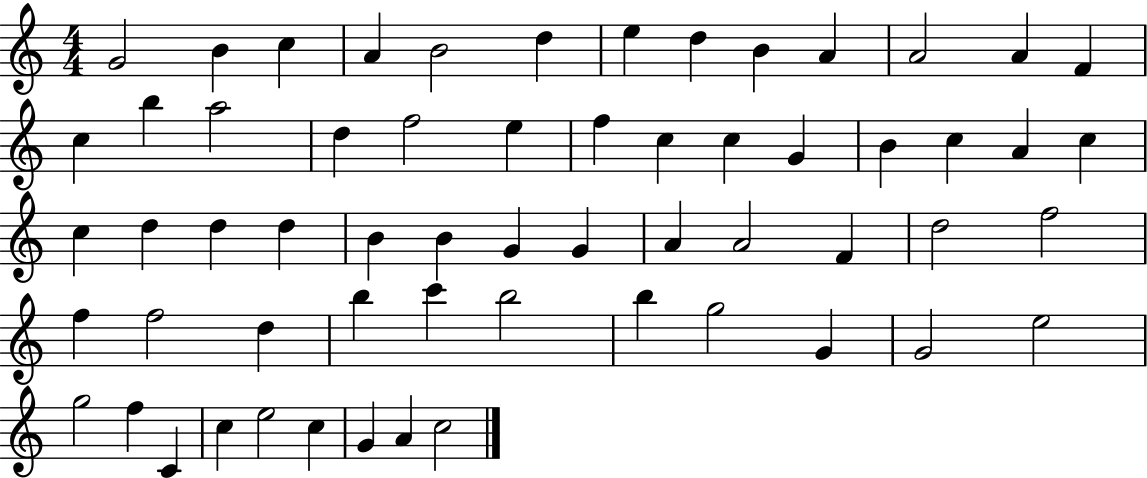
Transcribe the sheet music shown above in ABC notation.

X:1
T:
M:4/4
L:1/8
K:C
G4 B2 c2 | A2 B4 d2 | e2 d2 B2 A2 | A4 A2 F2 |
c2 b2 a4 | d2 f4 e2 | f2 c2 c2 G2 | B2 c2 A2 c2 |
c2 d2 d2 d2 | B2 B2 G2 G2 | A2 A4 F2 | d4 f4 |
f2 f4 d2 | b2 c'2 b4 | b2 g4 G2 | G4 e4 |
g4 f2 C2 | c2 e4 c2 | G2 A2 c4 |]